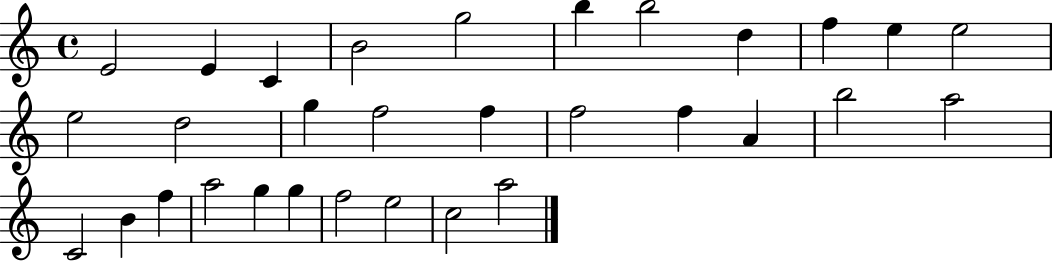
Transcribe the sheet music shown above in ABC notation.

X:1
T:
M:C
L:1/8
K:C
E4 E2 C2 | B4 g4 | b2 b4 d2 | f2 e2 e4 |
e4 d4 | g2 f4 f2 | f4 f2 A2 | b4 a4 |
C4 B2 f2 | a4 g2 g2 | f4 e4 | c4 a4 |]